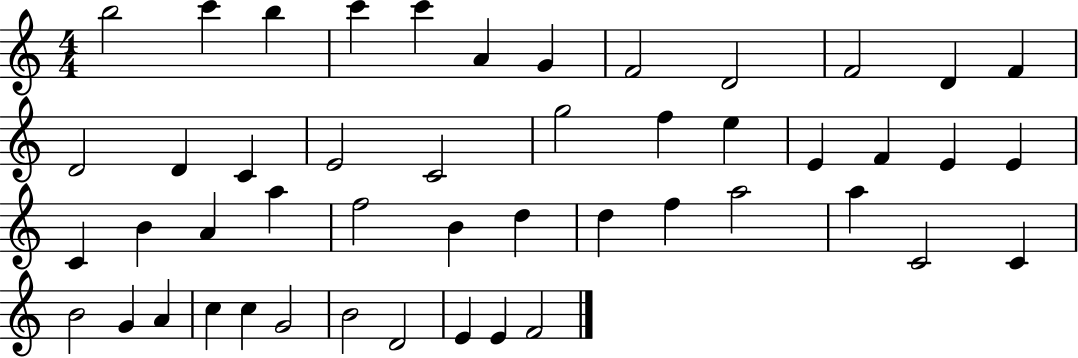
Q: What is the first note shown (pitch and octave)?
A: B5